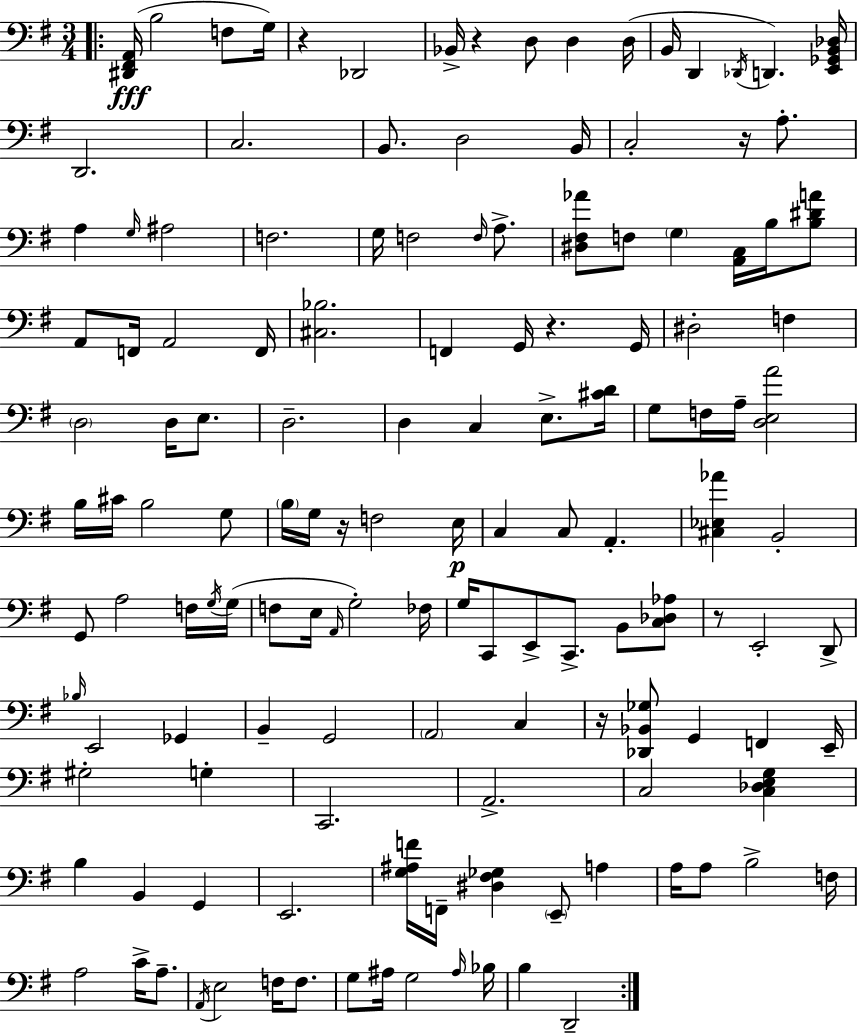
{
  \clef bass
  \numericTimeSignature
  \time 3/4
  \key g \major
  \repeat volta 2 { \bar ".|:" <dis, fis, a,>16(\fff b2 f8 g16) | r4 des,2 | bes,16-> r4 d8 d4 d16( | b,16 d,4 \acciaccatura { des,16 } d,4.) <e, ges, b, des>16 | \break d,2. | c2. | b,8. d2 b,16 | c2-. r16 a8.-. | \break a4 \grace { g16 } ais2 | f2. | g16 f2 \grace { f16 } a8.-> | <dis fis aes'>8 f8 \parenthesize g4 <a, c>16 b16 <b dis' a'>8 | \break a,8 f,16 a,2 f,16 | <cis bes>2. | f,4 g,16 r4. g,16 | dis2-. f4 | \break \parenthesize d2 d16 e8. | d2.-- | d4 c4 e8.-> <cis' d'>16 | g8 f16 a16-- <d e a'>2 | \break b16 cis'16 b2 g8 | \parenthesize b16 g16 r16 f2 e16\p | c4 c8 a,4.-. | <cis ees aes'>4 b,2-. | \break g,8 a2 f16 \acciaccatura { g16 } g16( | f8 e16 \grace { a,16 } g2-.) fes16 | g16 c,8 e,8-> c,8.-> b,8 <c des aes>8 | r8 e,2-. d,8-> | \break \grace { bes16 } e,2 ges,4 | b,4-- g,2 | \parenthesize a,2 c4 | r16 <des, bes, ges>8 g,4 f,4 e,16-- | \break gis2-. g4-. | c,2. | a,2.-> | c2 <c des e g>4 | \break b4 b,4 g,4 | e,2. | <g ais f'>16 f,16-- <dis fis ges>4 \parenthesize e,8-- a4 | a16 a8 b2-> f16 | \break a2 c'16-> a8.-- | \acciaccatura { a,16 } e2 f16 f8. | g8 ais16 g2 \grace { ais16 } bes16 | b4 d,2-- | \break }
}